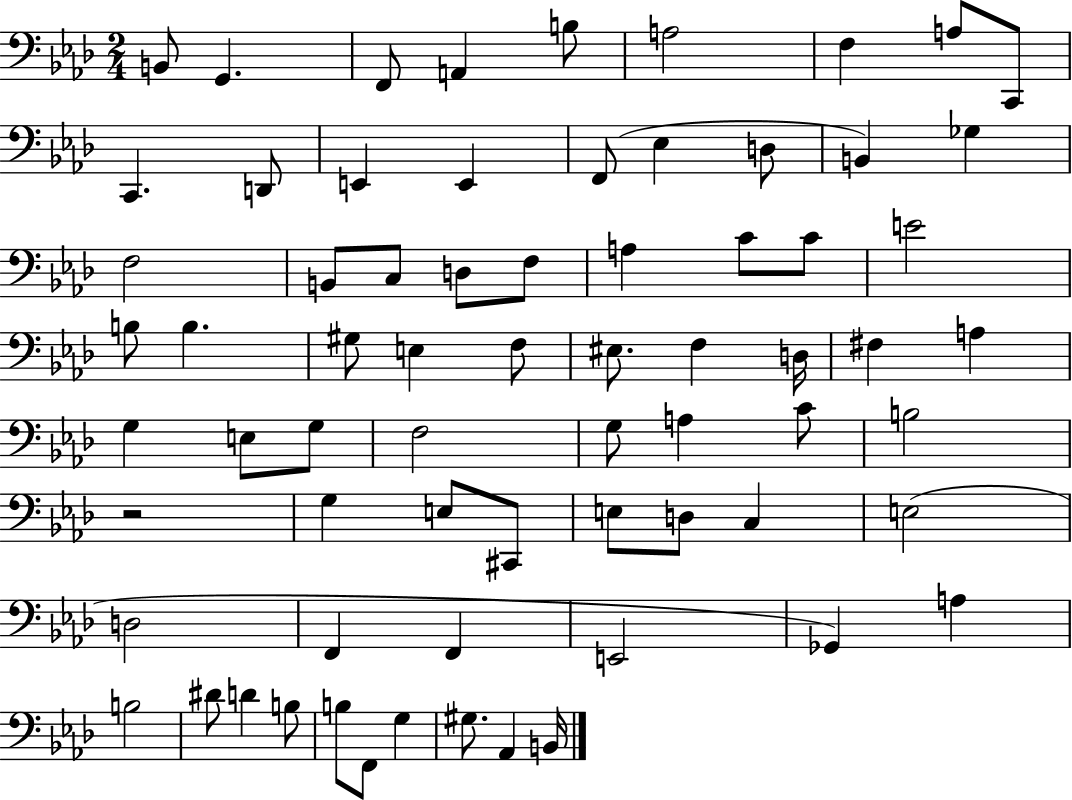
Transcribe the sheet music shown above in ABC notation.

X:1
T:
M:2/4
L:1/8
K:Ab clef=bass
=B,, G,,3 | F,, =A,,2 =B, | =A,4 | F,2 =A, C,, |
C,,3 =D,, | =E,,2 =E,,2 | (F,, E,2 =D, | =B,,2) _G,2 |
F,4 | =B,, C, =D, F, | =A,2 C C | =E4 |
=B, =B,3 | ^G, =E,2 F, | ^E,3/2 F,2 =D,/2 | ^F,2 =A,2 |
G,2 =E, G, | F,4 | G, =A,2 C | =B,4 |
z4 | G,2 =E, ^C,, | =E, =D, C,2 | (=E,4 |
=D,4 | F,,2 F,,2 | =E,,4 | _G,,2) =A,2 |
=B,4 | ^D =D2 =B, | =B, F,, G,2 | ^G,3/2 A,,2 =B,,/2 |]